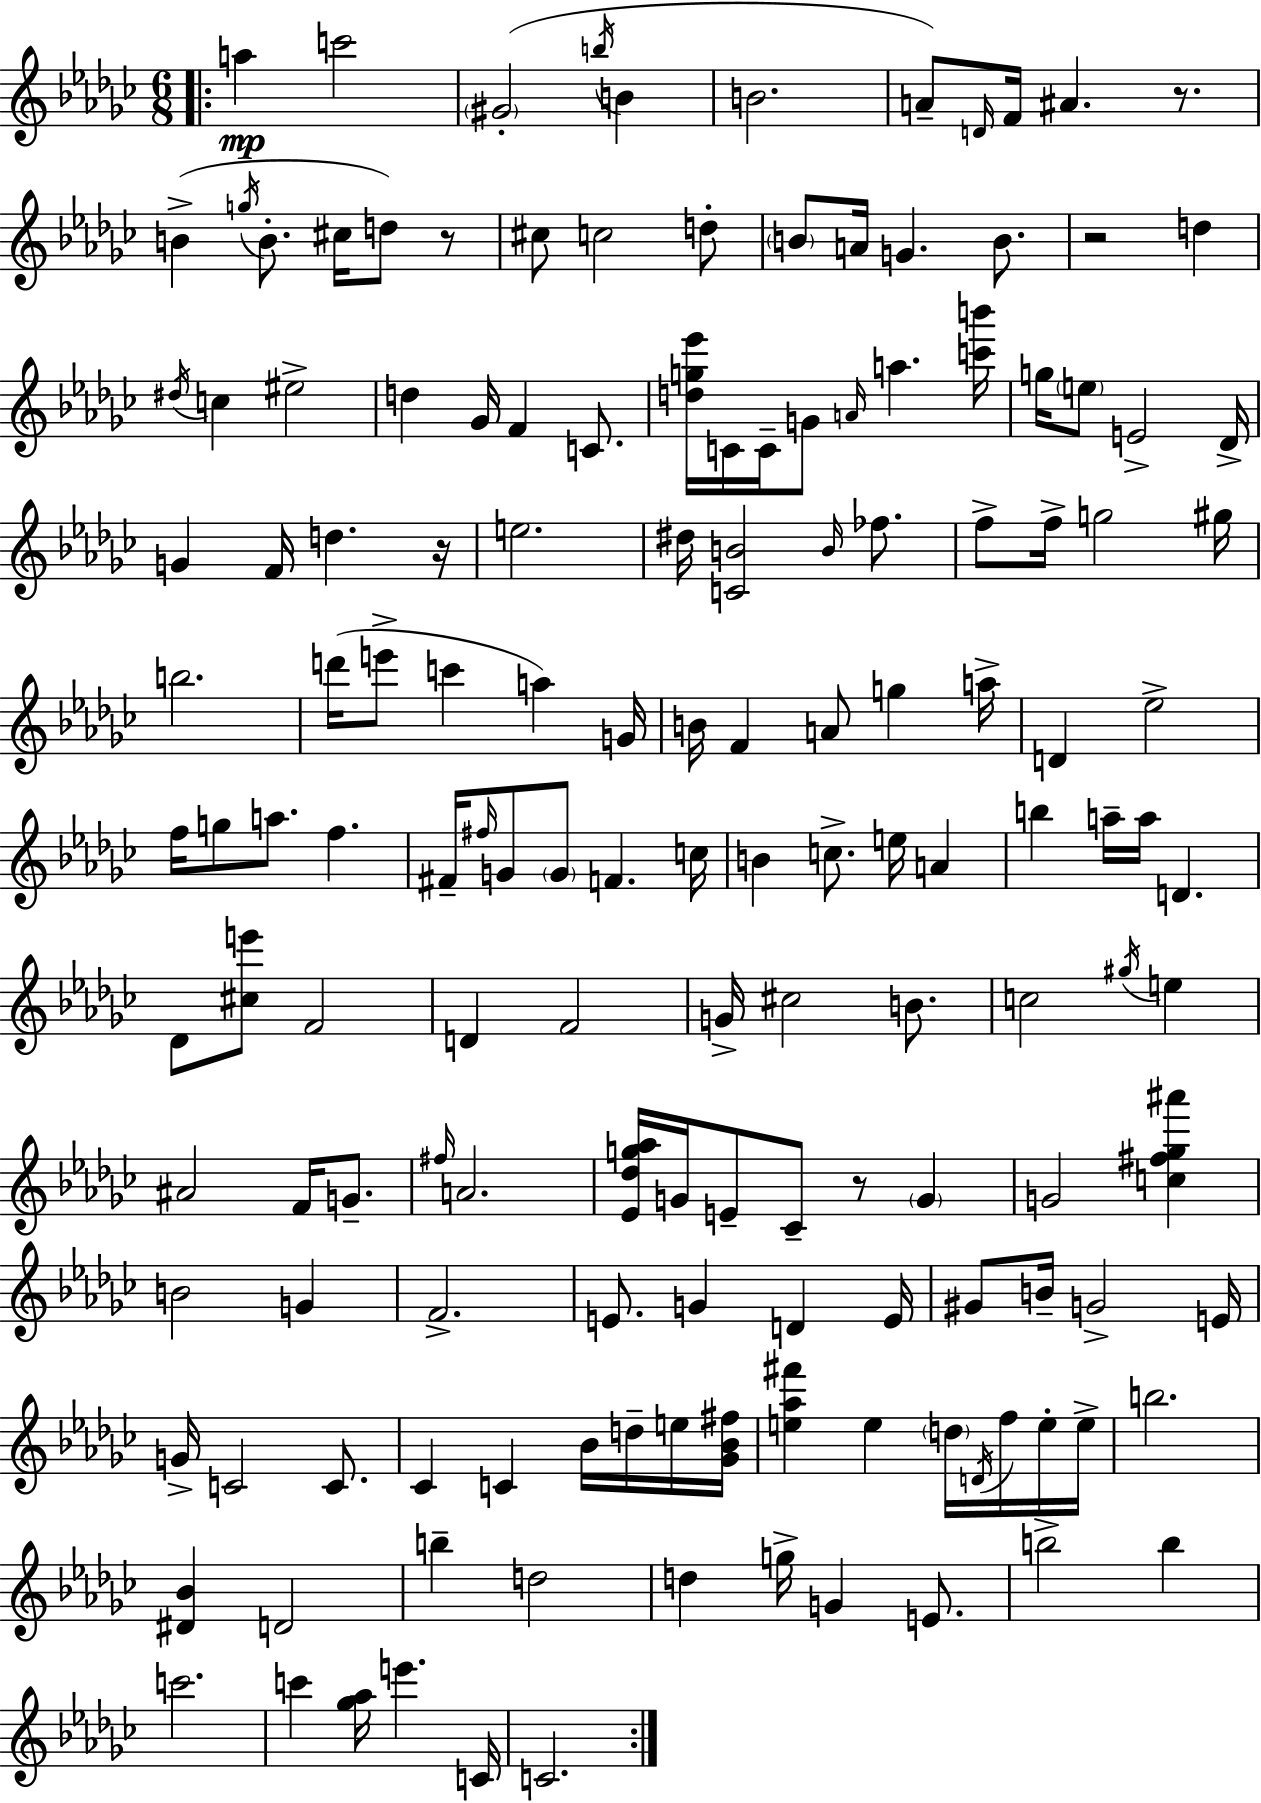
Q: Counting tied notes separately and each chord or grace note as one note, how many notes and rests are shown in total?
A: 156